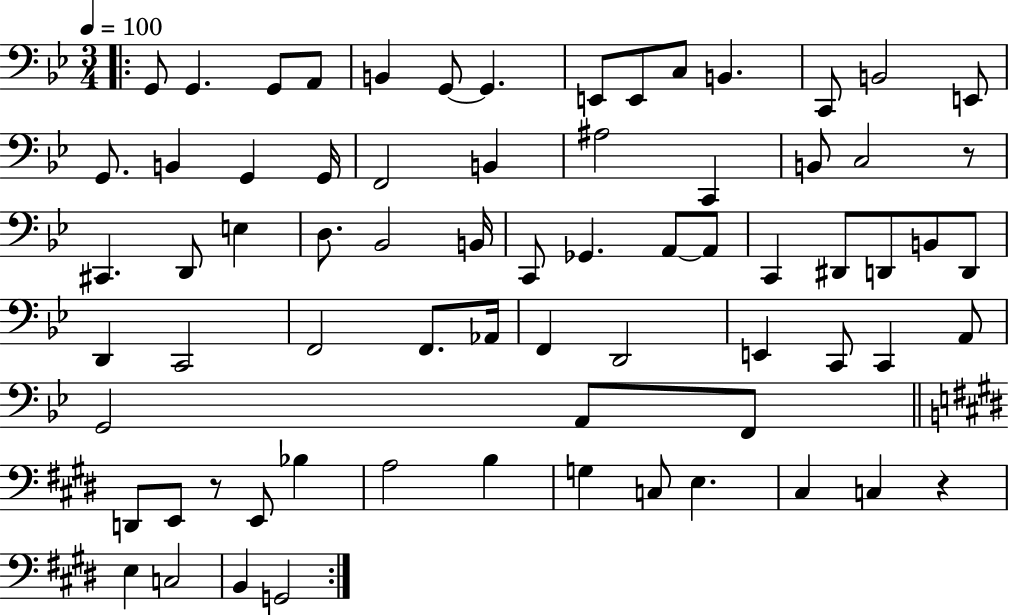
G2/e G2/q. G2/e A2/e B2/q G2/e G2/q. E2/e E2/e C3/e B2/q. C2/e B2/h E2/e G2/e. B2/q G2/q G2/s F2/h B2/q A#3/h C2/q B2/e C3/h R/e C#2/q. D2/e E3/q D3/e. Bb2/h B2/s C2/e Gb2/q. A2/e A2/e C2/q D#2/e D2/e B2/e D2/e D2/q C2/h F2/h F2/e. Ab2/s F2/q D2/h E2/q C2/e C2/q A2/e G2/h A2/e F2/e D2/e E2/e R/e E2/e Bb3/q A3/h B3/q G3/q C3/e E3/q. C#3/q C3/q R/q E3/q C3/h B2/q G2/h